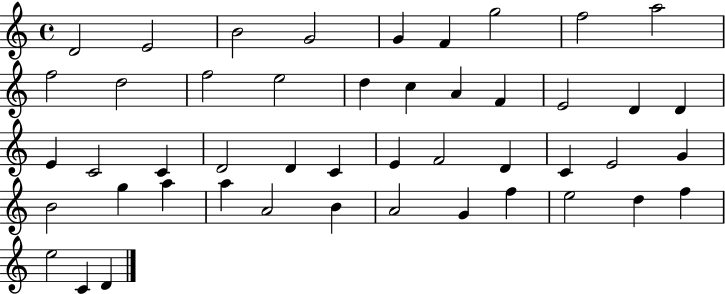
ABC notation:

X:1
T:
M:C
L:1/8
K:C
D4 E4 | B4 G4 | G2 F2 g4 | f4 a4 |
f4 d4 | f4 e4 | d2 c2 A2 F2 | E4 D2 D2 |
E2 C4 C2 | D4 D2 C2 | E2 F4 D2 | C2 E4 G2 |
B4 g2 a2 | a2 A4 B2 | A4 G2 f2 | e4 d2 f2 |
e4 C2 D2 |]